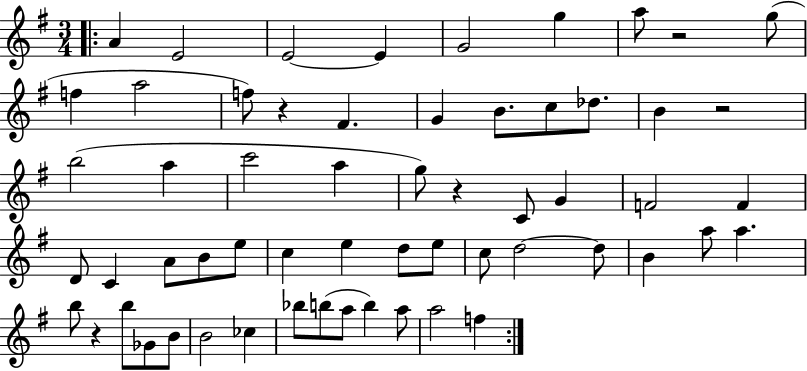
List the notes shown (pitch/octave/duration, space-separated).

A4/q E4/h E4/h E4/q G4/h G5/q A5/e R/h G5/e F5/q A5/h F5/e R/q F#4/q. G4/q B4/e. C5/e Db5/e. B4/q R/h B5/h A5/q C6/h A5/q G5/e R/q C4/e G4/q F4/h F4/q D4/e C4/q A4/e B4/e E5/e C5/q E5/q D5/e E5/e C5/e D5/h D5/e B4/q A5/e A5/q. B5/e R/q B5/e Gb4/e B4/e B4/h Cb5/q Bb5/e B5/e A5/e B5/q A5/e A5/h F5/q